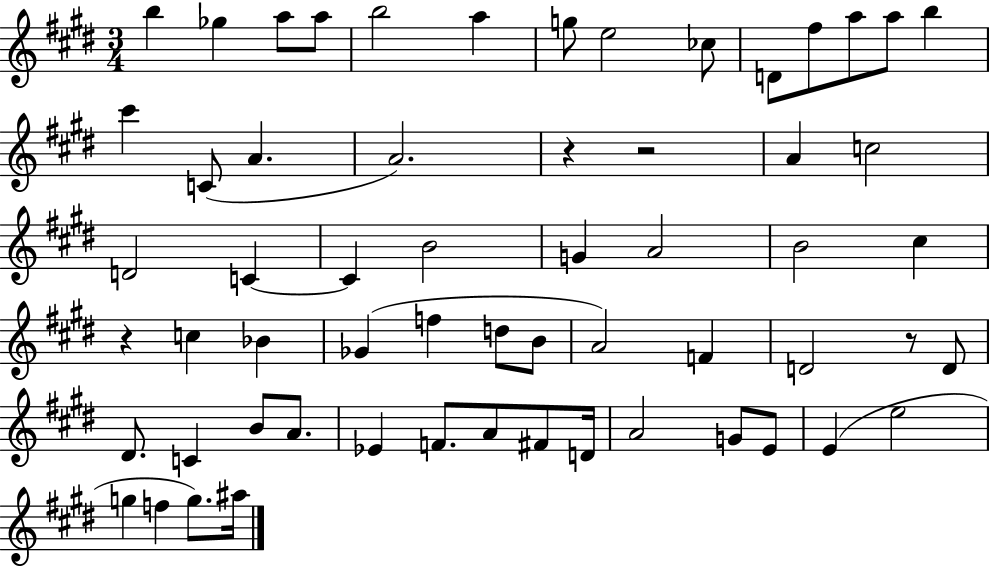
B5/q Gb5/q A5/e A5/e B5/h A5/q G5/e E5/h Cb5/e D4/e F#5/e A5/e A5/e B5/q C#6/q C4/e A4/q. A4/h. R/q R/h A4/q C5/h D4/h C4/q C4/q B4/h G4/q A4/h B4/h C#5/q R/q C5/q Bb4/q Gb4/q F5/q D5/e B4/e A4/h F4/q D4/h R/e D4/e D#4/e. C4/q B4/e A4/e. Eb4/q F4/e. A4/e F#4/e D4/s A4/h G4/e E4/e E4/q E5/h G5/q F5/q G5/e. A#5/s